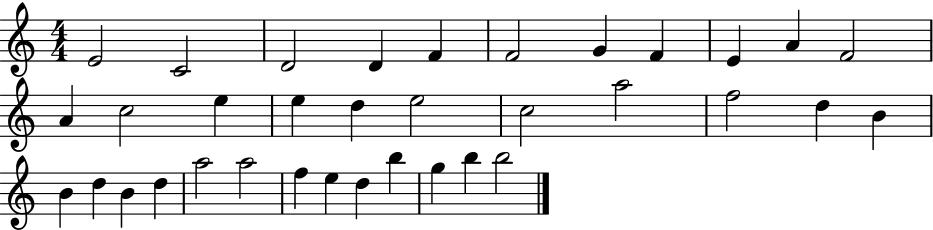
X:1
T:
M:4/4
L:1/8
K:C
E4 C4 | D4 D2 F2 | F4 G2 F2 | E2 A2 F4 |
A2 c4 e2 | e2 d2 e4 | c4 a4 | f4 d2 B2 |
B2 d2 B2 d2 | a4 a4 | f2 e2 d2 b2 | g2 b2 b4 |]